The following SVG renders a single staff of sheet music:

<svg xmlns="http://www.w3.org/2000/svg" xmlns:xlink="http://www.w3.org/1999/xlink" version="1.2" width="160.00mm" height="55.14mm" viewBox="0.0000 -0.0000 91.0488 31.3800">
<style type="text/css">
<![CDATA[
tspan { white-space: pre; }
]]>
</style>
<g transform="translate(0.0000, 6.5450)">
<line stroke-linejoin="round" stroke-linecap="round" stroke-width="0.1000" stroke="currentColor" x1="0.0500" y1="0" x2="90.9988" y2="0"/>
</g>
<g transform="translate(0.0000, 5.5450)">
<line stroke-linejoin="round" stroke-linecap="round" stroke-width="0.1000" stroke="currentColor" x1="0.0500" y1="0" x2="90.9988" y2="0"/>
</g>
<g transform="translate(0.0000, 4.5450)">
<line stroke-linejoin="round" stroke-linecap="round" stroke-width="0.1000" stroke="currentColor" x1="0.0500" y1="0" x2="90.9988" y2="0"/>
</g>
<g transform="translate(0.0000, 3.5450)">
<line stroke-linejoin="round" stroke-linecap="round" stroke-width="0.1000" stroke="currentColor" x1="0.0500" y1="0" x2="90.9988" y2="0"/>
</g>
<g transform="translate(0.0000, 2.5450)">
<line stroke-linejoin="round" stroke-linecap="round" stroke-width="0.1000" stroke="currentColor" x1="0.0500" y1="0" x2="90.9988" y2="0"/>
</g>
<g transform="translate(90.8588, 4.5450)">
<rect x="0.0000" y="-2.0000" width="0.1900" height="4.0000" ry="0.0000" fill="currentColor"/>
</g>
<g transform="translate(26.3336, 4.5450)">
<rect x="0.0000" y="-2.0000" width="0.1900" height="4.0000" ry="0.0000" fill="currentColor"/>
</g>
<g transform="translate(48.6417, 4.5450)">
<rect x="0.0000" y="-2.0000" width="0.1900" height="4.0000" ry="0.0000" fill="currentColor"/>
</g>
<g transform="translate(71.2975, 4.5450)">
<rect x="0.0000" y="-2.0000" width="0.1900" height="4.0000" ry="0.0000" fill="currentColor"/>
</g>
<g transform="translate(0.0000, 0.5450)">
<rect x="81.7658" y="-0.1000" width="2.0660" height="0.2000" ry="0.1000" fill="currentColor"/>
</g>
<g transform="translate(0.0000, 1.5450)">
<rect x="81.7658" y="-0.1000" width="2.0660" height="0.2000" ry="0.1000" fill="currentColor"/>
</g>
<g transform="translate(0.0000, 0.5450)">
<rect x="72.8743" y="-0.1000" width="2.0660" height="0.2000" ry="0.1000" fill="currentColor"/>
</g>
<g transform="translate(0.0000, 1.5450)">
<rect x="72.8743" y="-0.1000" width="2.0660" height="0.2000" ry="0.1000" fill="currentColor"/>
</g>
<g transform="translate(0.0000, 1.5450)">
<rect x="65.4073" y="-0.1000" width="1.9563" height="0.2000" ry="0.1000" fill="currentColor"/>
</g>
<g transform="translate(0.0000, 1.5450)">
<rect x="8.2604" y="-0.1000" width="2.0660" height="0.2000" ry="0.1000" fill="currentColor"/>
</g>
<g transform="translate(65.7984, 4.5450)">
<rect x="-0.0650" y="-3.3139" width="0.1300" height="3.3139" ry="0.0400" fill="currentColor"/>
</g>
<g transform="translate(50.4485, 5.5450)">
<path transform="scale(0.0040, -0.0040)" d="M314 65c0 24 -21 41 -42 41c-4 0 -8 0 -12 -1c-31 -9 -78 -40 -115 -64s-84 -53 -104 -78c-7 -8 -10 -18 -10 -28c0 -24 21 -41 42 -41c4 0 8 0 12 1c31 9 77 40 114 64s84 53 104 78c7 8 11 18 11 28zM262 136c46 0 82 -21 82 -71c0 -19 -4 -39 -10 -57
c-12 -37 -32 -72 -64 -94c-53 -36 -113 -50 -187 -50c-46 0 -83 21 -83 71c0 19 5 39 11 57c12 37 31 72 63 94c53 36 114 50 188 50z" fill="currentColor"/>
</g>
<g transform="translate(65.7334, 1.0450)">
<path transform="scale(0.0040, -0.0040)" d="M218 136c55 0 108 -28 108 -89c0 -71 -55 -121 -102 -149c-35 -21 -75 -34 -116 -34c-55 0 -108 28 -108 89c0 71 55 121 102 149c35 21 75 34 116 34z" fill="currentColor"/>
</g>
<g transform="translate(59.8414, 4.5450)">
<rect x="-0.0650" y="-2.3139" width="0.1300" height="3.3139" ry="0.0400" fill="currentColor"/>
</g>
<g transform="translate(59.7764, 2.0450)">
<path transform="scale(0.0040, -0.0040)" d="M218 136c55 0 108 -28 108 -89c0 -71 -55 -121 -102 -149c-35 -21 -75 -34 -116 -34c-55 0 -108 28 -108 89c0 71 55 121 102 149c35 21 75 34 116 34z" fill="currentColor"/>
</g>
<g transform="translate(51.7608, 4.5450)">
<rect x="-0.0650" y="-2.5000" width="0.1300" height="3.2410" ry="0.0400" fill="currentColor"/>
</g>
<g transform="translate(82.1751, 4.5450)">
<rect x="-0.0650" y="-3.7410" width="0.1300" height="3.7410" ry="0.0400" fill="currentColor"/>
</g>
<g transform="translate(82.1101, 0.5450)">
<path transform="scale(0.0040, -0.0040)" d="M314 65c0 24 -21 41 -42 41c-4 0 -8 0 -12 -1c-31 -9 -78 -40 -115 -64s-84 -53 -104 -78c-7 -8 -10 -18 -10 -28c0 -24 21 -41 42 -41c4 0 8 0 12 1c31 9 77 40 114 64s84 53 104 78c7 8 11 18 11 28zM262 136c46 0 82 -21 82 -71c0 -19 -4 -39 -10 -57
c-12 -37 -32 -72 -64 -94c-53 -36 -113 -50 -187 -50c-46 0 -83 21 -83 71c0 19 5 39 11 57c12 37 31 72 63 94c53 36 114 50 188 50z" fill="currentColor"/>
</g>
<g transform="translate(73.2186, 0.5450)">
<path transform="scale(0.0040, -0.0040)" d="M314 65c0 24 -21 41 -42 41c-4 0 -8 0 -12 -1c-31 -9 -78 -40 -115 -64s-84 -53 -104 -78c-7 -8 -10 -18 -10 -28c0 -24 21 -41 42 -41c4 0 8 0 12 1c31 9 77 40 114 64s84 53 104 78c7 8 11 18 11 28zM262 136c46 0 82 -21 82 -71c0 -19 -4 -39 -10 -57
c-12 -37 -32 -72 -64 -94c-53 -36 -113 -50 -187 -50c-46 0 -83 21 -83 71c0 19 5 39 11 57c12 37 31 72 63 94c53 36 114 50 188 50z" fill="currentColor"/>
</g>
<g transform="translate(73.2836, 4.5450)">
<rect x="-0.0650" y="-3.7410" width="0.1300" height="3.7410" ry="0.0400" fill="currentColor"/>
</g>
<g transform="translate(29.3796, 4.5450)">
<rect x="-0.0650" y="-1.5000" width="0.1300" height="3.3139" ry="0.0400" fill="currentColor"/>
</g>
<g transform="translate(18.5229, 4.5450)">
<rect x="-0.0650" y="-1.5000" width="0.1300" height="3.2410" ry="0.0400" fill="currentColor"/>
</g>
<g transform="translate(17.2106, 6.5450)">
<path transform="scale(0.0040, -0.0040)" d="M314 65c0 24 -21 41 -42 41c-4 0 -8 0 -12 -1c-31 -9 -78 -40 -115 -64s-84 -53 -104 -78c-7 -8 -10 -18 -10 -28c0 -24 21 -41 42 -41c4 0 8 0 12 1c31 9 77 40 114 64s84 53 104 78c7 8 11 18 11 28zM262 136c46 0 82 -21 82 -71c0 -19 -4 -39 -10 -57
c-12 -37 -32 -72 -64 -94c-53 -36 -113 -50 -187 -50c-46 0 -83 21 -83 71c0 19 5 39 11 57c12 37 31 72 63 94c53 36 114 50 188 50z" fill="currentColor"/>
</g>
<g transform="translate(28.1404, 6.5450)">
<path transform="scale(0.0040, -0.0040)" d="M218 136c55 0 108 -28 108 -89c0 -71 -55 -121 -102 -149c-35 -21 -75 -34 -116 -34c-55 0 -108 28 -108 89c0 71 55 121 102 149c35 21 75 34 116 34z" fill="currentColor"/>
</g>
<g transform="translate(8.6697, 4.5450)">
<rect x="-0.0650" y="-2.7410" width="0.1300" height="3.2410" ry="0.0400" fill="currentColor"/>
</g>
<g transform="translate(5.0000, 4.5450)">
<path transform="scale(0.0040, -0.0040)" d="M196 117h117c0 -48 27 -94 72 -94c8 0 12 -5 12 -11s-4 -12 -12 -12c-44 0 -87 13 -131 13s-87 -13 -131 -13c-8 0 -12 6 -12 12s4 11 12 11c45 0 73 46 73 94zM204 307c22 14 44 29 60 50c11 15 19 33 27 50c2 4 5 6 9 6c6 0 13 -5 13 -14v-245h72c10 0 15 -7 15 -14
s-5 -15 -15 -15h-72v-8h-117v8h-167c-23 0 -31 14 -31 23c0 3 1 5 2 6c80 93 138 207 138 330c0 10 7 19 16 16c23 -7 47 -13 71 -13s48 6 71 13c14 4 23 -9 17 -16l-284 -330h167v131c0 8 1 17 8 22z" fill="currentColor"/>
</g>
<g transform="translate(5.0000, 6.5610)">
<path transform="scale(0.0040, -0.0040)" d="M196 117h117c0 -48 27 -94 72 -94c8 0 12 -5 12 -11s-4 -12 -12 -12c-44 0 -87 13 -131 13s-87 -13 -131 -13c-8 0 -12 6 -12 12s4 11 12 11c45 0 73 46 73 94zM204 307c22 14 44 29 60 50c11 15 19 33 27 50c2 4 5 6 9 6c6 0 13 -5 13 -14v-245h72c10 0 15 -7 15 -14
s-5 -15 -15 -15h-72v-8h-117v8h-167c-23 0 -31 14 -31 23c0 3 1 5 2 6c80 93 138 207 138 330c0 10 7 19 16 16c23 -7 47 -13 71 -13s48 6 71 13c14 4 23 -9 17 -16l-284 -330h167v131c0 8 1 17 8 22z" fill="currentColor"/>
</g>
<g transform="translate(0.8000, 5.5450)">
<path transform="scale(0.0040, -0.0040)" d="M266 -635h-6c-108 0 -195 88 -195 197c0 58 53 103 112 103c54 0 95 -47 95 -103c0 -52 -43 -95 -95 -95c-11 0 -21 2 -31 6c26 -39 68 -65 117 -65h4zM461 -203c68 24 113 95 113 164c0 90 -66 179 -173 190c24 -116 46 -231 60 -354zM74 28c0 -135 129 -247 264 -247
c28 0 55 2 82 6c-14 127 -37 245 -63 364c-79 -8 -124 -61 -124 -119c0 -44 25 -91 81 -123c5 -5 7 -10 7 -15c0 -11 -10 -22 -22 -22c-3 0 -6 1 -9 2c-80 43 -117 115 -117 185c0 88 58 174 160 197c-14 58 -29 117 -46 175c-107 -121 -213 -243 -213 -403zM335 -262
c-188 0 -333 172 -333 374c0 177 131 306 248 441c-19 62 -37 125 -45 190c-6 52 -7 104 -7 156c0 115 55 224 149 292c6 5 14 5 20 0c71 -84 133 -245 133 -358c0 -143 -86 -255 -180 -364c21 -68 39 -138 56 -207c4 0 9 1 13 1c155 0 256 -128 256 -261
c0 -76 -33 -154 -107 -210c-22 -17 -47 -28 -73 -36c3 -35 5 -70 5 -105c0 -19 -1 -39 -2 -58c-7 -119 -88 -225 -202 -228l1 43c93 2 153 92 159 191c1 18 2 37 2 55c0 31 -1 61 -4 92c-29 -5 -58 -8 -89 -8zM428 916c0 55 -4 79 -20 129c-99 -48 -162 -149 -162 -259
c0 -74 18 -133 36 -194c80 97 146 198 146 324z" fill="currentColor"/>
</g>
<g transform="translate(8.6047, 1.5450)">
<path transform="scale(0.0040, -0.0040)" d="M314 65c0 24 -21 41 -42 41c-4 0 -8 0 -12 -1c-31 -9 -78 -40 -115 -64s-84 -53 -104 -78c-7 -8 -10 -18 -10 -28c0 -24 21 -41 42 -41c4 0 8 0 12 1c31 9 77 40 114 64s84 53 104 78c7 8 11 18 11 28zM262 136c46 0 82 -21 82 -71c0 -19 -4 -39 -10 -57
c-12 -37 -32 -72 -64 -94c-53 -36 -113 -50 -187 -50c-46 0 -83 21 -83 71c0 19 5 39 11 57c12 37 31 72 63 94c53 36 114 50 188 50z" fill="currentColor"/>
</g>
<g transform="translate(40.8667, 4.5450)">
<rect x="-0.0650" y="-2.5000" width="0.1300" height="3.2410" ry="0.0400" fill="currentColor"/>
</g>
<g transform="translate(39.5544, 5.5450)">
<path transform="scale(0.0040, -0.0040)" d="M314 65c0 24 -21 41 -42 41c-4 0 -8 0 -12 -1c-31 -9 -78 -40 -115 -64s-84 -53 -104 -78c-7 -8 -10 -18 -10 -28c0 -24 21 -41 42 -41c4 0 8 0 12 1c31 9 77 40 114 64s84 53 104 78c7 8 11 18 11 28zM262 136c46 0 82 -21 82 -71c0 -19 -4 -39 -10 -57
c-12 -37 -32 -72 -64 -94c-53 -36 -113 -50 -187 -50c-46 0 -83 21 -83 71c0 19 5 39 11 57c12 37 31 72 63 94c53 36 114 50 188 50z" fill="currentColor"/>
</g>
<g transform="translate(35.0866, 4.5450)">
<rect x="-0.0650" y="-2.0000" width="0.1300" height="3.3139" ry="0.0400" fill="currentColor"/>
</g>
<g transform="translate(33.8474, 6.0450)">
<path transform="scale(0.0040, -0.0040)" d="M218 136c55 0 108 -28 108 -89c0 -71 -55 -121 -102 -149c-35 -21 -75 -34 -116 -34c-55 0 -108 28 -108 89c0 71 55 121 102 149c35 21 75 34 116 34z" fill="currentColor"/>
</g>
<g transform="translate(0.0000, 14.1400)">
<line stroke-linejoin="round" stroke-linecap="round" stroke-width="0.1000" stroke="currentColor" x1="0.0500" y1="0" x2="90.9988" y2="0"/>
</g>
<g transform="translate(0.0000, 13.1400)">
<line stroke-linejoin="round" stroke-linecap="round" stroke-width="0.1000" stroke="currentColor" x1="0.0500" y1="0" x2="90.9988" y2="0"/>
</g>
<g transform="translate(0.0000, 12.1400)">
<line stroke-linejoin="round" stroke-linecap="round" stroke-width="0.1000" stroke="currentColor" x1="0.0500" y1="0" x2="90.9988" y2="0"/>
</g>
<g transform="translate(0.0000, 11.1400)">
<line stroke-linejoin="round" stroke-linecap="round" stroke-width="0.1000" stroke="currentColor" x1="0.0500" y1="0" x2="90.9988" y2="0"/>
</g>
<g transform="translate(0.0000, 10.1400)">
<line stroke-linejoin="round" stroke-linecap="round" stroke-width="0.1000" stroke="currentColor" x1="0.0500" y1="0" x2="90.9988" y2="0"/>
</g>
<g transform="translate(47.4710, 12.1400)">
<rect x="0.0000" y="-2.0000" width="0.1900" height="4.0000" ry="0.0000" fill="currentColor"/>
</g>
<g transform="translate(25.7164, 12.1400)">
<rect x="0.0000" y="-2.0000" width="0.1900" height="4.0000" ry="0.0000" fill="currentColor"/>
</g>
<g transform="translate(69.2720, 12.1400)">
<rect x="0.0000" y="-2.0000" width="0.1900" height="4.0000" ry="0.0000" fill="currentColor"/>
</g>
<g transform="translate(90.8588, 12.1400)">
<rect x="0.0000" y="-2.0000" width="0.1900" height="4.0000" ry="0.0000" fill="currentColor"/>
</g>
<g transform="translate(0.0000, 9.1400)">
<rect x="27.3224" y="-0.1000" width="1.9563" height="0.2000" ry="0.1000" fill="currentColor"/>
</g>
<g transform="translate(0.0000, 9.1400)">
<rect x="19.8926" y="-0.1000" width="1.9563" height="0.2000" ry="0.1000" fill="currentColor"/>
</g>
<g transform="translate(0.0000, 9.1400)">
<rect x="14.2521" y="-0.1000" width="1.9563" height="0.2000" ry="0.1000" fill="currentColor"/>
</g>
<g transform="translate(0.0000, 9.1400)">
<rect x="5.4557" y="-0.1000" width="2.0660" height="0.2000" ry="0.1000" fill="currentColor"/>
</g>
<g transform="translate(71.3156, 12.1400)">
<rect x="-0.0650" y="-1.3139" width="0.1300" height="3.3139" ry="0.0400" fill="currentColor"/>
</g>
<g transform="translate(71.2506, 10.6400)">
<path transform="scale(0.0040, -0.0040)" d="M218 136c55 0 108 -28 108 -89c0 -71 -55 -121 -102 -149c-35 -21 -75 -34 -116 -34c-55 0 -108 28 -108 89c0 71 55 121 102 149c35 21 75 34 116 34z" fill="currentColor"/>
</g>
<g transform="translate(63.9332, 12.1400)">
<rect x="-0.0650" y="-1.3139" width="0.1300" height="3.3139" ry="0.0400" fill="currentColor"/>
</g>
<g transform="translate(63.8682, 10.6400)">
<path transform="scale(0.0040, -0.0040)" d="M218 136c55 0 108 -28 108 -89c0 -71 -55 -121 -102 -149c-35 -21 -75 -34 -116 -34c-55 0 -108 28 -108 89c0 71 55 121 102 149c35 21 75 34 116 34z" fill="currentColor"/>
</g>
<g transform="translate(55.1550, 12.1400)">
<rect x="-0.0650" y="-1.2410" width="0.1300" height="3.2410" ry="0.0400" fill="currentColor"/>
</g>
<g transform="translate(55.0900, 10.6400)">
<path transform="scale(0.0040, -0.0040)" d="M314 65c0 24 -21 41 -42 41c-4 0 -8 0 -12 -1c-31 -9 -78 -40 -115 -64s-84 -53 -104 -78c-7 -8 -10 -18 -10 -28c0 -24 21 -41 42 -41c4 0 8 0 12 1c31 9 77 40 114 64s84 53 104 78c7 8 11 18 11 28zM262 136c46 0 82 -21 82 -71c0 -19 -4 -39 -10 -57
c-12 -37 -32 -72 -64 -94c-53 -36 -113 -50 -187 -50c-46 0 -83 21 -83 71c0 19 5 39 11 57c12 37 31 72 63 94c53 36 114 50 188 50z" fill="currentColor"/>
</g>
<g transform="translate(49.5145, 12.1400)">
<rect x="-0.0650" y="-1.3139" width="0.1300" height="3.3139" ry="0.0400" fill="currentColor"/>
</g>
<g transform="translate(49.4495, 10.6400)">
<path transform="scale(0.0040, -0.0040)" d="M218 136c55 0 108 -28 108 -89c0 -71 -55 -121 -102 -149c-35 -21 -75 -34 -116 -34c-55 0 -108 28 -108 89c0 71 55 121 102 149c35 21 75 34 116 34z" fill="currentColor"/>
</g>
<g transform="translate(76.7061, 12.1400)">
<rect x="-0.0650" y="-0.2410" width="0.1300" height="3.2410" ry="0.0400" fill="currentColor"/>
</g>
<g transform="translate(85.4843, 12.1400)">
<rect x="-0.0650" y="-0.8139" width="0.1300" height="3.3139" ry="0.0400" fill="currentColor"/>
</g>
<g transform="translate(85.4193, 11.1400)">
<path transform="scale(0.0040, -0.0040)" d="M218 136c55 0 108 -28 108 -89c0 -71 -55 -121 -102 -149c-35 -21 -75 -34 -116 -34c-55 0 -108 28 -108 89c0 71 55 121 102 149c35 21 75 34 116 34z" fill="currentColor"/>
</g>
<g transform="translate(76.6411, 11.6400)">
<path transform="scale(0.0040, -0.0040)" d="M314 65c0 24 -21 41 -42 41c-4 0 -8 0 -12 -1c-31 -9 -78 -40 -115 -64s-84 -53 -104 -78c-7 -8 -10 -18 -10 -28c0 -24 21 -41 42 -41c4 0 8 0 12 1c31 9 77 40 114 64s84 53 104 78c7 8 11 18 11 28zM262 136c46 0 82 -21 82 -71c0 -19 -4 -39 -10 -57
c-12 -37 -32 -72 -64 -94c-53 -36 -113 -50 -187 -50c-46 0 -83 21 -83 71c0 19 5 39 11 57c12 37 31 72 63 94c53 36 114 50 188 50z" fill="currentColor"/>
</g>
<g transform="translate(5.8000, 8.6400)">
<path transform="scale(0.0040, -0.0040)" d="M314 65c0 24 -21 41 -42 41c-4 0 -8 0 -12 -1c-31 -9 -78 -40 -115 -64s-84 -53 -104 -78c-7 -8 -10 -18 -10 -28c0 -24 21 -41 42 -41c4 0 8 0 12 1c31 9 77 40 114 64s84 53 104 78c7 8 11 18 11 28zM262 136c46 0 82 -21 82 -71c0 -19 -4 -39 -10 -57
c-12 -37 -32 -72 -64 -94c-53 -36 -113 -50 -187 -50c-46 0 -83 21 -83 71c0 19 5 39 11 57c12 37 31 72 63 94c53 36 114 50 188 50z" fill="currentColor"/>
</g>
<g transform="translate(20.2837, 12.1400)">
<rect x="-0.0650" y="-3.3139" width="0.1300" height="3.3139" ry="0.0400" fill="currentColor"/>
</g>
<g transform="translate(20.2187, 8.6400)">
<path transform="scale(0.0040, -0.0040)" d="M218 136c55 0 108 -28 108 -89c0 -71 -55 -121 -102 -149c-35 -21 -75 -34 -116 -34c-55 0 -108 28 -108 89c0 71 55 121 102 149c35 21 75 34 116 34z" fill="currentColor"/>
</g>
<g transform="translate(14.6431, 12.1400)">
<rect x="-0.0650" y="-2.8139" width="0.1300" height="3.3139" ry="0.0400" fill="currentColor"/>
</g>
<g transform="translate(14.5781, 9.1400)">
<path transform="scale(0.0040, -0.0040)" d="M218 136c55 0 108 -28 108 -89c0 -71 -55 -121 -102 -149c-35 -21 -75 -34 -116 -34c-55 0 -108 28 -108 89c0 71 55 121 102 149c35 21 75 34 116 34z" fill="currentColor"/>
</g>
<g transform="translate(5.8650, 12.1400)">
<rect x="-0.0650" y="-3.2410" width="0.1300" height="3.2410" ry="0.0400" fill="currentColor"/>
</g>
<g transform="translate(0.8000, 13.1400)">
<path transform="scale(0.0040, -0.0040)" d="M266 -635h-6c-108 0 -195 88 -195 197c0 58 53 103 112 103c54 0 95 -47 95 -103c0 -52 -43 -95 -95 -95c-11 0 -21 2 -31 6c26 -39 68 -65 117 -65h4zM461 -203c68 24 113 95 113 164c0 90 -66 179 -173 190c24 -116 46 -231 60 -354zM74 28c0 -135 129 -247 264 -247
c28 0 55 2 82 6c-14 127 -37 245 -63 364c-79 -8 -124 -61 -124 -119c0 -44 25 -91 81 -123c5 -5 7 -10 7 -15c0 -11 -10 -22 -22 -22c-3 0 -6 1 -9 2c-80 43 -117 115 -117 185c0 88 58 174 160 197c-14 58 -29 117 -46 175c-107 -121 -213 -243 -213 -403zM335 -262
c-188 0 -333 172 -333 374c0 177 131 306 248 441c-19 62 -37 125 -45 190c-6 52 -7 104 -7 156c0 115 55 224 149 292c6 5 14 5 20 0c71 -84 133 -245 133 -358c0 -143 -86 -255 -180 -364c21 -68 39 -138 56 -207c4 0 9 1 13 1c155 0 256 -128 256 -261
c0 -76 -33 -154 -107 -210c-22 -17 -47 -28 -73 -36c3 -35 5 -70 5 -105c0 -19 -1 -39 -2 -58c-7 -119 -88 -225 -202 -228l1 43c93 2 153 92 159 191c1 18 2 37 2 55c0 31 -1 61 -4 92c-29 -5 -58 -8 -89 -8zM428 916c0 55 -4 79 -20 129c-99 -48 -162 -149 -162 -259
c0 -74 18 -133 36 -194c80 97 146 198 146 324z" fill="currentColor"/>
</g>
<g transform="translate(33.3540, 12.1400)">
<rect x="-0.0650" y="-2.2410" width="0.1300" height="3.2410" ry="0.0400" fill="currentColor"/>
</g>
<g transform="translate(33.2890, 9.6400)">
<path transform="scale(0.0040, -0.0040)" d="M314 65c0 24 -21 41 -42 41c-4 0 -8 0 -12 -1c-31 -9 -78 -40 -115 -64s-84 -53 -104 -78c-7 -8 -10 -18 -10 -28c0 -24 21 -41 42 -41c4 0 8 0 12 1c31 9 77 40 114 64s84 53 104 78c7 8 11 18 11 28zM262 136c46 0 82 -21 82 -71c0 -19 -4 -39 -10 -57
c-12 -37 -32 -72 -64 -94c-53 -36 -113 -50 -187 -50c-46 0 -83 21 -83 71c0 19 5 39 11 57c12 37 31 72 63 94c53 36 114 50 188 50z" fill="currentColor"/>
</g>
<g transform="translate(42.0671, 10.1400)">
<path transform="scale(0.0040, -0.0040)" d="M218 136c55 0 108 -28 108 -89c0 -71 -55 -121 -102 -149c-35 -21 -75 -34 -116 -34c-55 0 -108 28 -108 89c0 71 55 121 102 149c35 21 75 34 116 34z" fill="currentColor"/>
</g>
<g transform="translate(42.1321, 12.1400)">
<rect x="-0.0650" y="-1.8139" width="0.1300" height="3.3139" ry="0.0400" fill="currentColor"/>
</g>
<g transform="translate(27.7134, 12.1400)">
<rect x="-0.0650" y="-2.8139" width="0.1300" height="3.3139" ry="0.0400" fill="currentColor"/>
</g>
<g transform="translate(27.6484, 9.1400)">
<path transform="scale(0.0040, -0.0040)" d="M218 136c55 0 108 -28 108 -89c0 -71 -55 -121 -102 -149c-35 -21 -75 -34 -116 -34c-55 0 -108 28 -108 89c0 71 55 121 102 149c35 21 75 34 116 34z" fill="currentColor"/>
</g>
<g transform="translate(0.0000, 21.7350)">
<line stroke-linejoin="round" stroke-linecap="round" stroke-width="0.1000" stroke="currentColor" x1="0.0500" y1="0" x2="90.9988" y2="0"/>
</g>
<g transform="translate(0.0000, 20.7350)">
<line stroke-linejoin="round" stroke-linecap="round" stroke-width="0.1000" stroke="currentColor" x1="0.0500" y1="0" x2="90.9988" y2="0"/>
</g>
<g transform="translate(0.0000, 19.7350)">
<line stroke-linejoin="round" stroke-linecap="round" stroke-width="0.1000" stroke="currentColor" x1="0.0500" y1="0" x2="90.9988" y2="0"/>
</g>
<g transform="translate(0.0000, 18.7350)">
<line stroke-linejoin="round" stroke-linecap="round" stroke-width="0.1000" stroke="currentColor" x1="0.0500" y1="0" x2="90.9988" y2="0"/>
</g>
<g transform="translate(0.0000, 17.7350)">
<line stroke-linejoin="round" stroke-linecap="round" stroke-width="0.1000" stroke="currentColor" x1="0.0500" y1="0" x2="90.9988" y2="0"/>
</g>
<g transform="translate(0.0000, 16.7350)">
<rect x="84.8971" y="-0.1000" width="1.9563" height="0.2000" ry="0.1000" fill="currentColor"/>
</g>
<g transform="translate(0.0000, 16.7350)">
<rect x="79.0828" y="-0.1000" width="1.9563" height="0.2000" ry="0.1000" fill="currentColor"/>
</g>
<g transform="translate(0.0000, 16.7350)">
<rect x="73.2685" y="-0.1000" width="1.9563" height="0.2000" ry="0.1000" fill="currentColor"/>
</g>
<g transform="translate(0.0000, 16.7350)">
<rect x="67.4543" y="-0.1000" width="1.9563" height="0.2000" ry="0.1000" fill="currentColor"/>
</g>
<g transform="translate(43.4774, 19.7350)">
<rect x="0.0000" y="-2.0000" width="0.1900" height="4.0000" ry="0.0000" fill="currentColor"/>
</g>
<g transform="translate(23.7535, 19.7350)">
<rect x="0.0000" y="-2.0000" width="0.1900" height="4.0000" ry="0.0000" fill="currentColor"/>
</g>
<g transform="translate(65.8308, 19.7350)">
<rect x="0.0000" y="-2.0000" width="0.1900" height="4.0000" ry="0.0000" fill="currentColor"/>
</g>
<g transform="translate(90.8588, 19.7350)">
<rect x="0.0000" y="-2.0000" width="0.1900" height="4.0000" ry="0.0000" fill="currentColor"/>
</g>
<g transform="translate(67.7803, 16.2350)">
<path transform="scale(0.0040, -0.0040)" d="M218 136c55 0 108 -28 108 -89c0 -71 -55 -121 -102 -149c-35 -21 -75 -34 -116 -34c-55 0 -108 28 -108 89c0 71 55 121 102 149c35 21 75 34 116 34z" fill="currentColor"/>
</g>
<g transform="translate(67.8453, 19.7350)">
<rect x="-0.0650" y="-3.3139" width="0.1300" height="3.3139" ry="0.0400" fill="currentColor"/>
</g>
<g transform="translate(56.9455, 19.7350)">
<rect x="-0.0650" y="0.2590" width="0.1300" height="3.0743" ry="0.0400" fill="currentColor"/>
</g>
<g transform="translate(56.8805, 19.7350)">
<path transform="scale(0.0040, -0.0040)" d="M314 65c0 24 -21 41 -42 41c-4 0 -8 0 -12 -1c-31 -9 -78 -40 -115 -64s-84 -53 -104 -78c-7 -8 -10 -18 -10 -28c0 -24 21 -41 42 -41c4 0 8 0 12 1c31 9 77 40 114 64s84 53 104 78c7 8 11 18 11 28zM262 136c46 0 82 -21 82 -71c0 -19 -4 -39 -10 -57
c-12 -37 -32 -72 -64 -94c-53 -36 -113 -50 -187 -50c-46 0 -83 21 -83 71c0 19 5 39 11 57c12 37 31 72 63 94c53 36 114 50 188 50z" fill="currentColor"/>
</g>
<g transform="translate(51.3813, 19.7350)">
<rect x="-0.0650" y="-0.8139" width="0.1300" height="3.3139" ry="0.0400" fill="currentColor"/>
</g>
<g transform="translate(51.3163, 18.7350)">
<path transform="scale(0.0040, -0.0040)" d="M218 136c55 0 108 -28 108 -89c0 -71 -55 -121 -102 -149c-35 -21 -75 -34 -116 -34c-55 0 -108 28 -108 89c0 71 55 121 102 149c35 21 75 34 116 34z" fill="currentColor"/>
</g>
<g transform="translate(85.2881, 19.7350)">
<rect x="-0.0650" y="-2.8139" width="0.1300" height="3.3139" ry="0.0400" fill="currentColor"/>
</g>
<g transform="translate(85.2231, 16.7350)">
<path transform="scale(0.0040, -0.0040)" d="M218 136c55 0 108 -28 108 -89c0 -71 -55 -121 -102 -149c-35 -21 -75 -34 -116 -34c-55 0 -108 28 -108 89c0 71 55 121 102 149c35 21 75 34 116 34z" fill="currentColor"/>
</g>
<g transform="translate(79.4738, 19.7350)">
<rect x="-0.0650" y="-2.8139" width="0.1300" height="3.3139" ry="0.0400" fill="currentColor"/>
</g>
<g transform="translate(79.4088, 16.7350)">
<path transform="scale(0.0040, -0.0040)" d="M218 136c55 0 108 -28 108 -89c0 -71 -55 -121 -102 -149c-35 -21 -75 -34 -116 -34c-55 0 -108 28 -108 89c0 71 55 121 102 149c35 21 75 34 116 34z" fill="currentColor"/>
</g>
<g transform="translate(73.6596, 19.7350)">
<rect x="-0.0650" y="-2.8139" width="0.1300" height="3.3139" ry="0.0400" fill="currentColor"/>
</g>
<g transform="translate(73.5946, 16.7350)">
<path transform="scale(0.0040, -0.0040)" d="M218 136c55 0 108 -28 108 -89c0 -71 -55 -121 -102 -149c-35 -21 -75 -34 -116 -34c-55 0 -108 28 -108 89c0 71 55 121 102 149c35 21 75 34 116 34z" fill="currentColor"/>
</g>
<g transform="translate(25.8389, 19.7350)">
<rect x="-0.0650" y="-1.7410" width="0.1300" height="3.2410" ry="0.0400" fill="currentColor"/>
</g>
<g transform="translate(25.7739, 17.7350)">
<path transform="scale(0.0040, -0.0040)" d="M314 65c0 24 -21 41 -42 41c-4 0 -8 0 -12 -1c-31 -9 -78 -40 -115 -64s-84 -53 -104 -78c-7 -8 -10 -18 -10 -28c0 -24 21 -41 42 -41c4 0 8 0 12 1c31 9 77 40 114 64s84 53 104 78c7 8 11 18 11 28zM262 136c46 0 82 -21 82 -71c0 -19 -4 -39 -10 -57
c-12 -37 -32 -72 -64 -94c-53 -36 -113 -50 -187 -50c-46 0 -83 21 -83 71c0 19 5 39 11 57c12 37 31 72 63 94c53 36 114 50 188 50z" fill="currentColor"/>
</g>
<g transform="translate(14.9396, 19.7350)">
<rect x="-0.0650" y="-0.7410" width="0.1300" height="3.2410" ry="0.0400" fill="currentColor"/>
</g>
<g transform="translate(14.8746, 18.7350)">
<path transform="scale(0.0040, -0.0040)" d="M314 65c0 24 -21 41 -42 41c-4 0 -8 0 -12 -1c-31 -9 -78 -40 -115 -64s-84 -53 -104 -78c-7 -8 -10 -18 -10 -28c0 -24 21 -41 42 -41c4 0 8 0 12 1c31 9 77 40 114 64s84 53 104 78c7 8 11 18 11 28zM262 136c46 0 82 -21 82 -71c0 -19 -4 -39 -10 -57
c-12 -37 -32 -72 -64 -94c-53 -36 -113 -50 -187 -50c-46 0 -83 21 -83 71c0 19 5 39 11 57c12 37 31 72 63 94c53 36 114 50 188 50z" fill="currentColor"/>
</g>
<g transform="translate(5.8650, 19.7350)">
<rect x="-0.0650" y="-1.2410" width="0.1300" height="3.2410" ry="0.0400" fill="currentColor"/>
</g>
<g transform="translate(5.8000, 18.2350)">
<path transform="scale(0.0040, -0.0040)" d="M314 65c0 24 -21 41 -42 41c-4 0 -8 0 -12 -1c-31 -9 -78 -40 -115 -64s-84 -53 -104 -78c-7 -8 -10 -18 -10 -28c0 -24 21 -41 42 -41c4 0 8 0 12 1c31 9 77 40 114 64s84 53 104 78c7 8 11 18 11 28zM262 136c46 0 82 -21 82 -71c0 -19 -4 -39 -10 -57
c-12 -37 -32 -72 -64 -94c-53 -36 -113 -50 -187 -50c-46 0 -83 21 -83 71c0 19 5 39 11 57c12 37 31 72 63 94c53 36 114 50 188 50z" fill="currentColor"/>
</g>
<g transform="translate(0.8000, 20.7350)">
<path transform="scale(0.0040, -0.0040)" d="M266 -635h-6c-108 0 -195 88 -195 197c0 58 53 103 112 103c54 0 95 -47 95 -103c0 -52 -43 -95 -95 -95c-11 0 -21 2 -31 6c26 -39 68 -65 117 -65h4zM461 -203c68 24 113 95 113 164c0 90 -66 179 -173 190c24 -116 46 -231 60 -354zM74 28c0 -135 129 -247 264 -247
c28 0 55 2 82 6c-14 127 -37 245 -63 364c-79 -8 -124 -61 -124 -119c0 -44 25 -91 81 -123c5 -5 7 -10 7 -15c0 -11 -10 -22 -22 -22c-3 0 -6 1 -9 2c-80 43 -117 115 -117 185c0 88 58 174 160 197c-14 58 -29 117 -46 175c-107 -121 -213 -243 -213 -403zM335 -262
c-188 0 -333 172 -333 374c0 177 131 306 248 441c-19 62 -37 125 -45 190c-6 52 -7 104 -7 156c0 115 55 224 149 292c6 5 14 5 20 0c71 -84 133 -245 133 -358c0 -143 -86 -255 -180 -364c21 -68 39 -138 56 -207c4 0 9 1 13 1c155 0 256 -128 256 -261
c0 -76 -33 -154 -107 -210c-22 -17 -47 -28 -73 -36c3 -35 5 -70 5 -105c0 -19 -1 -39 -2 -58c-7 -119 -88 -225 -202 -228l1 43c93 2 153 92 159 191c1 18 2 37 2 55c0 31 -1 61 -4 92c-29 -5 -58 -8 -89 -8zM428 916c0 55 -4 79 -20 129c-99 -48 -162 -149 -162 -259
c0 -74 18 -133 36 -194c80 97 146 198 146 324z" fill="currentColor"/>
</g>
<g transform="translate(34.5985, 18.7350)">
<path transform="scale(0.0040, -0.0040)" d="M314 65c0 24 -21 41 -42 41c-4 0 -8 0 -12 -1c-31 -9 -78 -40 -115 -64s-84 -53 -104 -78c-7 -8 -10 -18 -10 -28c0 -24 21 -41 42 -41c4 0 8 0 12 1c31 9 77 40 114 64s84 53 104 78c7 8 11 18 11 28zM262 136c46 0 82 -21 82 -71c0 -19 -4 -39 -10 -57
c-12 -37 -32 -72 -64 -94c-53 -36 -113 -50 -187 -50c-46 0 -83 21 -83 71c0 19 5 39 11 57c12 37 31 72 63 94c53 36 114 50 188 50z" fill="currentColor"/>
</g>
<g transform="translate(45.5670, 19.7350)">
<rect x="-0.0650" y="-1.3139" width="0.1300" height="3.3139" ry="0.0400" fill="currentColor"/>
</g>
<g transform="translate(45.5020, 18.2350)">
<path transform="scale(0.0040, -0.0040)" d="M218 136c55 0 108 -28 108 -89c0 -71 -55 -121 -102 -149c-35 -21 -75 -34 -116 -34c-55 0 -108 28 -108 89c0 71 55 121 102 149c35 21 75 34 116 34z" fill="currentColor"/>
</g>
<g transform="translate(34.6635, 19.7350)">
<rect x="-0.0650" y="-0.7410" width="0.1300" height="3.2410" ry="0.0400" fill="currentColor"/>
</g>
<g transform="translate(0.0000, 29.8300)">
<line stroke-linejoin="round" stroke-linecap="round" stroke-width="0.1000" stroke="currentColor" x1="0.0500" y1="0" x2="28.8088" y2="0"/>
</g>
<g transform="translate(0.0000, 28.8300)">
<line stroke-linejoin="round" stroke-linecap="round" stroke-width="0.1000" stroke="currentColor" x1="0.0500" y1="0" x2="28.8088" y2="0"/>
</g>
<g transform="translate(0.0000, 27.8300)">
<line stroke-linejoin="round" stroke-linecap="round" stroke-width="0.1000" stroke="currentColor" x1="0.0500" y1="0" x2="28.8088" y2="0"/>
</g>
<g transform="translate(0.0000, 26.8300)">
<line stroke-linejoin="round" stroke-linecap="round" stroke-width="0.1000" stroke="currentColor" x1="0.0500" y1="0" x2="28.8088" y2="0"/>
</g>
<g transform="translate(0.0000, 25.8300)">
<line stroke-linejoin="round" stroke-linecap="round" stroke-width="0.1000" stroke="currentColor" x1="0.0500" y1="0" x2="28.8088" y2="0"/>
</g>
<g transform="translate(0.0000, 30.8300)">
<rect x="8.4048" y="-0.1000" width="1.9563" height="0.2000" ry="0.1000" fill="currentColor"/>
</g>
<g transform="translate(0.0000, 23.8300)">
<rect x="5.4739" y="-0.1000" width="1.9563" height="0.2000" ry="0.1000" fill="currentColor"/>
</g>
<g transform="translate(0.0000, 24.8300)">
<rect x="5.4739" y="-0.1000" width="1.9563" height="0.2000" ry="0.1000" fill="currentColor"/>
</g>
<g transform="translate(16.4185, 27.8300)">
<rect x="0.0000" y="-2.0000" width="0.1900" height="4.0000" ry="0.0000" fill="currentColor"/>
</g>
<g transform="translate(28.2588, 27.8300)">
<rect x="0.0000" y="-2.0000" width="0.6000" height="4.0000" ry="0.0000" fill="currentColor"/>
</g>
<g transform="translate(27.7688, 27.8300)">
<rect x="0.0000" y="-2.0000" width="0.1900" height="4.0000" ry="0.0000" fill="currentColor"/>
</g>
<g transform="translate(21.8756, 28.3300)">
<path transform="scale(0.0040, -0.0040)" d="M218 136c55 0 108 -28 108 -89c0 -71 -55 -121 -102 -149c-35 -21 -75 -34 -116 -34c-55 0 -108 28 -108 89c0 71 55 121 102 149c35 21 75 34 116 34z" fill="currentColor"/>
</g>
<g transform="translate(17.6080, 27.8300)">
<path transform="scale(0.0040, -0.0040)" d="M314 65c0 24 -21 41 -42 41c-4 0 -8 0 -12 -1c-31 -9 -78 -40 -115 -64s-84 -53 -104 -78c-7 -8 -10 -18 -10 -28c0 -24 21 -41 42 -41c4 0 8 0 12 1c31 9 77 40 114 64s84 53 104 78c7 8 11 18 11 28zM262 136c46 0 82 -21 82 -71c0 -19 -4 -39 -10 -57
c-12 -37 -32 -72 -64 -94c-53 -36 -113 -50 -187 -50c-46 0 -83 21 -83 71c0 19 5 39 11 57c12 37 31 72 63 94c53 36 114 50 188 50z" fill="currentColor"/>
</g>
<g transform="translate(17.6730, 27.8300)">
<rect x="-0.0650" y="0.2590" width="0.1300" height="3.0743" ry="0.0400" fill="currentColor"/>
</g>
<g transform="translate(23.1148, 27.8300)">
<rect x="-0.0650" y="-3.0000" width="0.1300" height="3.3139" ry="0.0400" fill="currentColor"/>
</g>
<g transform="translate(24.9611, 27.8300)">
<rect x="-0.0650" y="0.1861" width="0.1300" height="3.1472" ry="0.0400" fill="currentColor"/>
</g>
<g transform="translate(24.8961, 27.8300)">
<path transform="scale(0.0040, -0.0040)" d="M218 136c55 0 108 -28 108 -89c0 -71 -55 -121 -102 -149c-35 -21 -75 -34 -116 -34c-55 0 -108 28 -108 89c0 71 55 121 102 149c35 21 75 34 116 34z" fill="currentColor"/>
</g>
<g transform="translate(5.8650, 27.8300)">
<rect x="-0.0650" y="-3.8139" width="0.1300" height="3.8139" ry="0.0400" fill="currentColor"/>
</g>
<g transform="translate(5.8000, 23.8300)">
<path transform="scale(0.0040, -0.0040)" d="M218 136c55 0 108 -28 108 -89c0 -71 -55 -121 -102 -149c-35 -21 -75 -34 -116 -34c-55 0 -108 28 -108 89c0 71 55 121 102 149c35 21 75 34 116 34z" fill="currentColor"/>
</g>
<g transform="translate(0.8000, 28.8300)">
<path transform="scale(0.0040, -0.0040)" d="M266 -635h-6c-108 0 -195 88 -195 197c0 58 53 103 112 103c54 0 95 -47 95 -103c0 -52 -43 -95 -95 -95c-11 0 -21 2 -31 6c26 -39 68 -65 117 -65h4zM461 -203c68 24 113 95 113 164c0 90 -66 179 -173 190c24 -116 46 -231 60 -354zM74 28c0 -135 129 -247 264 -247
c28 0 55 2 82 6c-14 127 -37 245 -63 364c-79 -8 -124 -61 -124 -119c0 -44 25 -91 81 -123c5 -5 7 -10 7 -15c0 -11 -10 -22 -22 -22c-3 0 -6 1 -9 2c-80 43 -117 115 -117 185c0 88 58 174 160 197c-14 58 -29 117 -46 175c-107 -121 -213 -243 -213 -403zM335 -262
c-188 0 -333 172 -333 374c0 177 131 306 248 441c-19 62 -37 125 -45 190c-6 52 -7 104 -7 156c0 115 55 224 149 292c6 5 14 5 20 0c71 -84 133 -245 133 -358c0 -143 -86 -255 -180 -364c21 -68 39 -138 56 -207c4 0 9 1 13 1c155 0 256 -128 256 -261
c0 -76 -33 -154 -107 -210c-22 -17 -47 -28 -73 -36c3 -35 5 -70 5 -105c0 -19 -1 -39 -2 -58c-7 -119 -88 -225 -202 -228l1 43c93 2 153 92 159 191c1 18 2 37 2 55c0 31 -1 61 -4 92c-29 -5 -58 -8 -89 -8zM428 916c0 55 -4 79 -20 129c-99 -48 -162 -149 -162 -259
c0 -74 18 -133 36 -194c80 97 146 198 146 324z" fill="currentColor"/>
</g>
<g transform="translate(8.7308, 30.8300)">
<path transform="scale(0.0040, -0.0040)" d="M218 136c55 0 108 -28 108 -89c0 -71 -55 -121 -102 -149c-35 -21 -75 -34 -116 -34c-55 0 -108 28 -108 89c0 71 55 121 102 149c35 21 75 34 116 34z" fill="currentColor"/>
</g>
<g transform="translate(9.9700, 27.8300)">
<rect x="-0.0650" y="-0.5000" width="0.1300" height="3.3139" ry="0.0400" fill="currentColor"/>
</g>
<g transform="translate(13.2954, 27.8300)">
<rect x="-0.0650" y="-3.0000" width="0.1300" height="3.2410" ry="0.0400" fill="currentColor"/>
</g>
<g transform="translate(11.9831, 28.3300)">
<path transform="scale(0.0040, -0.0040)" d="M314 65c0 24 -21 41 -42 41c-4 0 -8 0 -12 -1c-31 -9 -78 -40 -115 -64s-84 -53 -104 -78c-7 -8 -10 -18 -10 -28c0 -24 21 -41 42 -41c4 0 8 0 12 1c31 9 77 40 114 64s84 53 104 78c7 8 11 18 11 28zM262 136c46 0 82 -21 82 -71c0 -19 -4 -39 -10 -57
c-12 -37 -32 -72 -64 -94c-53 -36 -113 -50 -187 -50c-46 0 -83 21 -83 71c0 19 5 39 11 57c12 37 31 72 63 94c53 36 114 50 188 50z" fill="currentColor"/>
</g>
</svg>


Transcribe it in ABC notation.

X:1
T:
M:4/4
L:1/8
K:C
a4 E4 | E2 F2 G4 | G4 g2 b2 | c'4 c'4 |
b4 a2 b2 | a2 g4 f2 | e2 e4 e2 | e2 c4 d2 |
e4 d4 | f4 d4 | e2 d2 B4 | b2 a2 a2 a2 |
c'2 C2 A4 | B4 A2 B2 |]